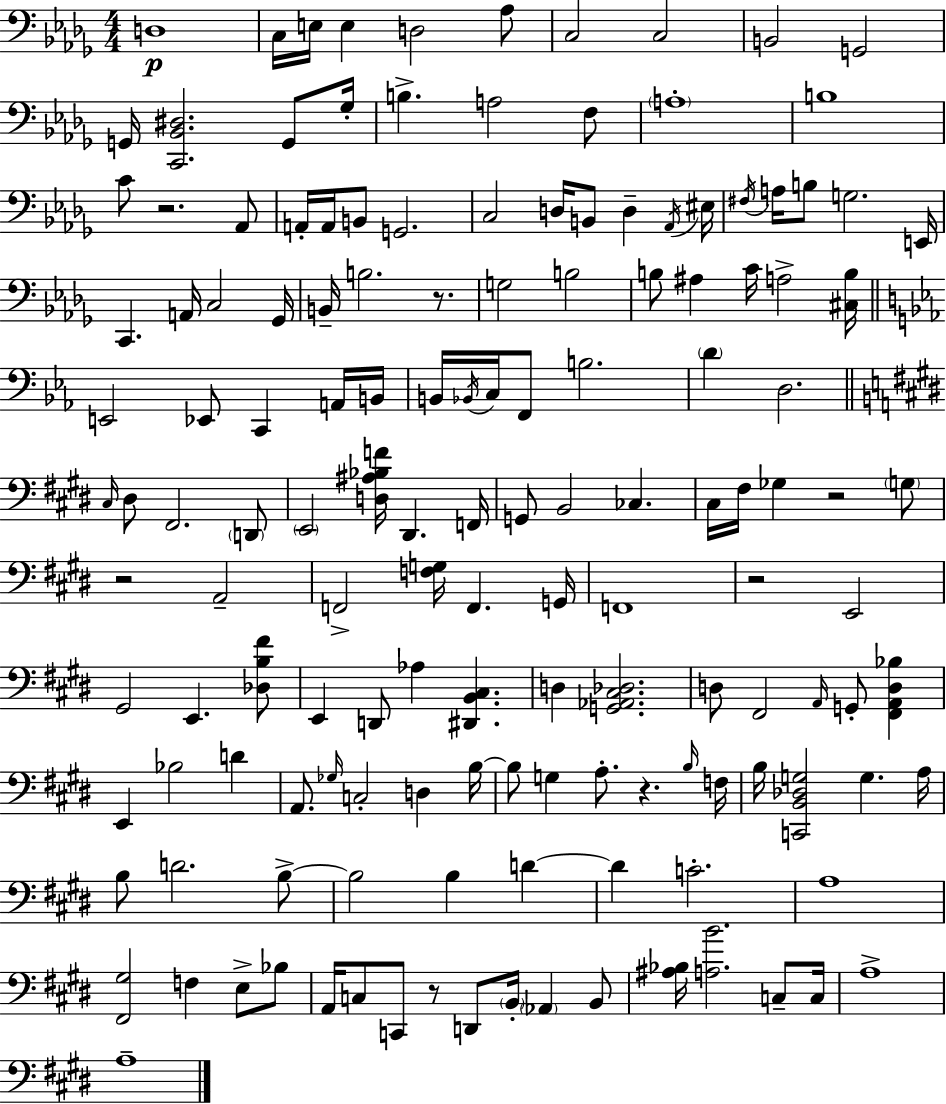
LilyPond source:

{
  \clef bass
  \numericTimeSignature
  \time 4/4
  \key bes \minor
  d1\p | c16 e16 e4 d2 aes8 | c2 c2 | b,2 g,2 | \break g,16 <c, bes, dis>2. g,8 ges16-. | b4.-> a2 f8 | \parenthesize a1-. | b1 | \break c'8 r2. aes,8 | a,16-. a,16 b,8 g,2. | c2 d16 b,8 d4-- \acciaccatura { aes,16 } eis16 | \acciaccatura { fis16 } a16 b8 g2. e,16 | \break c,4. a,16 c2 ges,16 | b,16-- b2. r8. | g2 b2 | b8 ais4 c'16 a2-> <cis b>16 | \break \bar "||" \break \key ees \major e,2 ees,8 c,4 a,16 b,16 | b,16 \acciaccatura { bes,16 } c16 f,8 b2. | \parenthesize d'4 d2. | \bar "||" \break \key e \major \grace { cis16 } dis8 fis,2. \parenthesize d,8 | \parenthesize e,2 <d ais bes f'>16 dis,4. f,16 | g,8 b,2 ces4. | cis16 fis16 ges4 r2 \parenthesize g8 | \break r2 a,2-- | f,2-> <f g>16 f,4. g,16 | f,1 | r2 e,2 | \break gis,2 e,4. <des b fis'>8 | e,4 d,8 aes4 <dis, b, cis>4. | d4 <g, aes, cis des>2. | d8 fis,2 \grace { a,16 } g,8-. <fis, a, d bes>4 | \break e,4 bes2 d'4 | a,8. \grace { ges16 } c2-. d4 b16~ | b8 g4 a8.-. r4. \grace { b16 } f16 | b16 <c, b, des g>2 g4. a16 | \break b8 d'2. b8->~ | b2 b4 d'4~ | d'4 c'2.-. | a1 | \break <fis, gis>2 f4 e8-> bes8 | a,16 c8 c,8 r8 d,8 \parenthesize b,16-. \parenthesize aes,4 b,8 | <ais bes>16 <a b'>2. c8-- c16 | a1-> | \break a1-- | \bar "|."
}